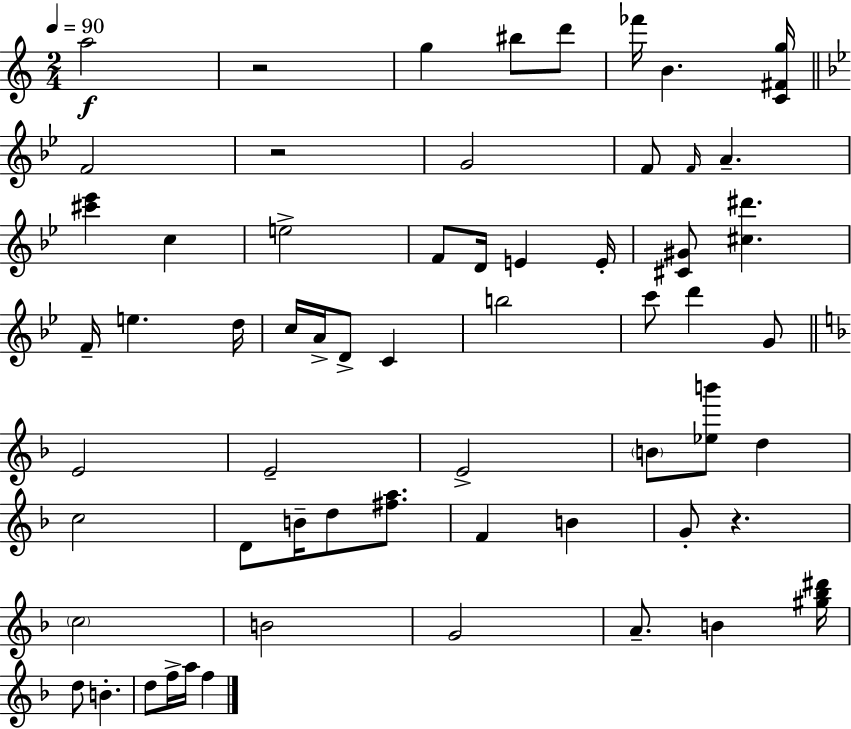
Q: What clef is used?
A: treble